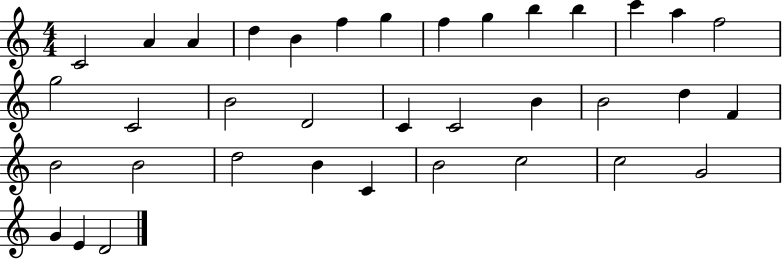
X:1
T:
M:4/4
L:1/8
K:C
C4 A2 A2 | d2 B2 f2 g2 | f2 g2 b2 b2 | c'2 a2 f4 |
g4 C4 | B4 D4 | C2 C4 B2 | B4 d2 F2 |
B4 B4 | d4 B2 C2 | B4 c4 | c4 G4 |
G2 E2 D4 |]